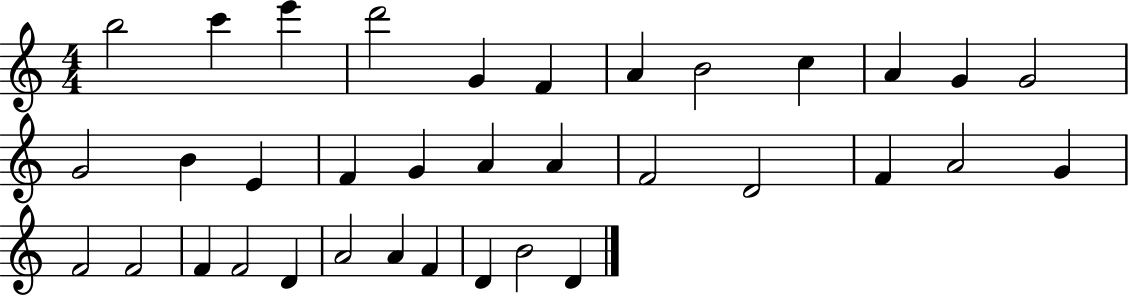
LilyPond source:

{
  \clef treble
  \numericTimeSignature
  \time 4/4
  \key c \major
  b''2 c'''4 e'''4 | d'''2 g'4 f'4 | a'4 b'2 c''4 | a'4 g'4 g'2 | \break g'2 b'4 e'4 | f'4 g'4 a'4 a'4 | f'2 d'2 | f'4 a'2 g'4 | \break f'2 f'2 | f'4 f'2 d'4 | a'2 a'4 f'4 | d'4 b'2 d'4 | \break \bar "|."
}